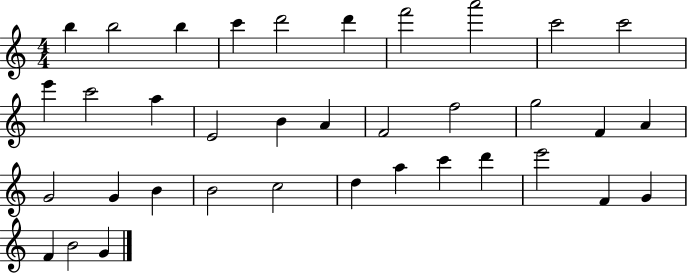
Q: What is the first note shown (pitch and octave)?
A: B5